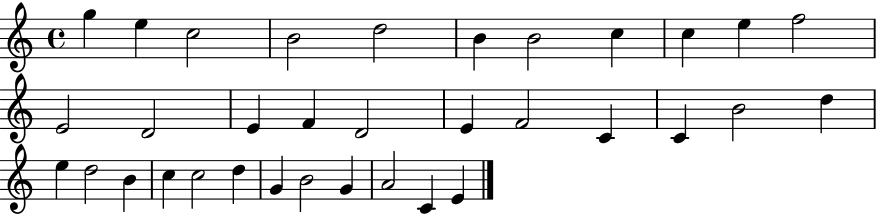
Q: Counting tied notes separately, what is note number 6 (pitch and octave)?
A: B4